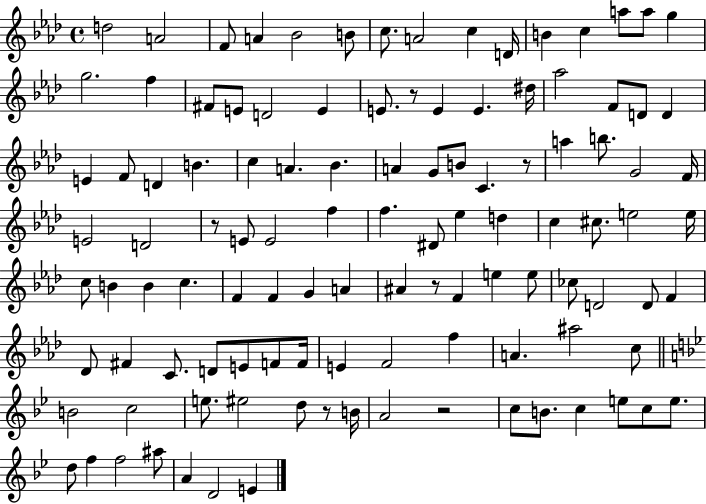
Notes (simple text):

D5/h A4/h F4/e A4/q Bb4/h B4/e C5/e. A4/h C5/q D4/s B4/q C5/q A5/e A5/e G5/q G5/h. F5/q F#4/e E4/e D4/h E4/q E4/e. R/e E4/q E4/q. D#5/s Ab5/h F4/e D4/e D4/q E4/q F4/e D4/q B4/q. C5/q A4/q. Bb4/q. A4/q G4/e B4/e C4/q. R/e A5/q B5/e. G4/h F4/s E4/h D4/h R/e E4/e E4/h F5/q F5/q. D#4/e Eb5/q D5/q C5/q C#5/e. E5/h E5/s C5/e B4/q B4/q C5/q. F4/q F4/q G4/q A4/q A#4/q R/e F4/q E5/q E5/e Cb5/e D4/h D4/e F4/q Db4/e F#4/q C4/e. D4/e E4/e F4/e F4/s E4/q F4/h F5/q A4/q. A#5/h C5/e B4/h C5/h E5/e. E#5/h D5/e R/e B4/s A4/h R/h C5/e B4/e. C5/q E5/e C5/e E5/e. D5/e F5/q F5/h A#5/e A4/q D4/h E4/q